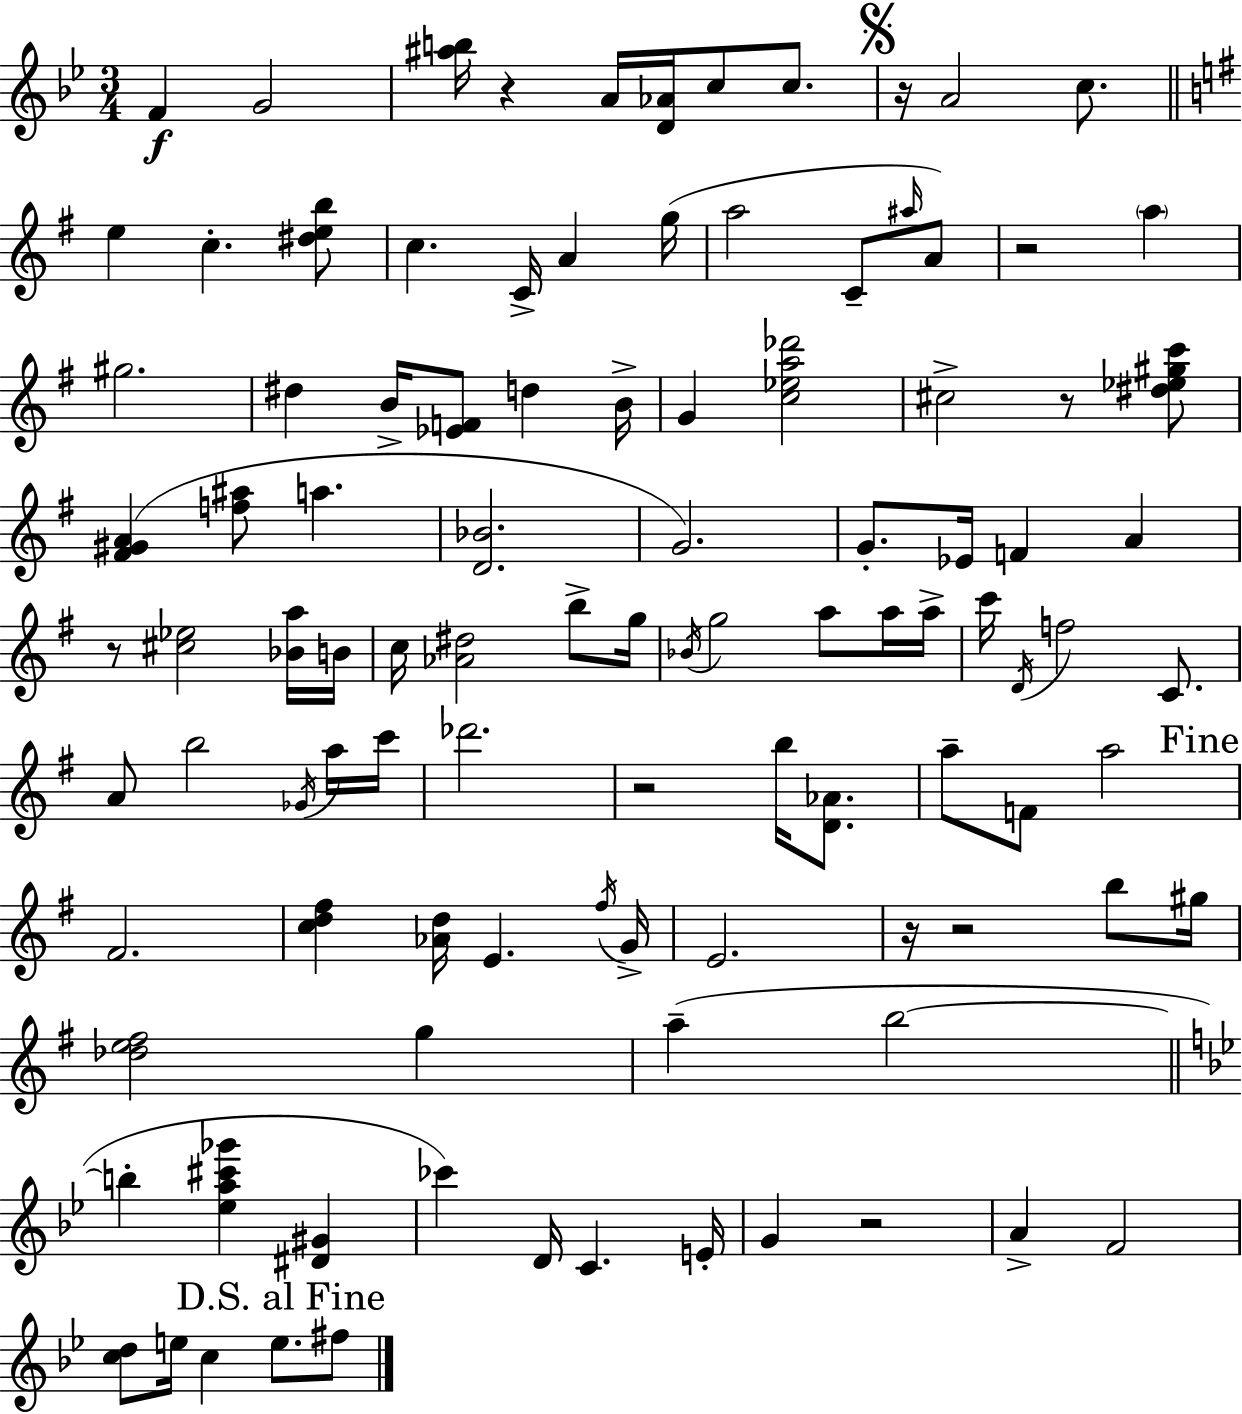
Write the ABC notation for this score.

X:1
T:
M:3/4
L:1/8
K:Gm
!f!F2 G4 | [^a=b]/2 z2 =A/2 [D_A]/2 c c3/2 !segno!| z/2 A4 c3/2 ||
K:G
e2 .c3 [^deb] | c3 !accent!C/2 A2 (g/2 | a4 !tenuto!C {^a/2} =A) | z4 a2 |
^g6 | ^d2 !accent!B/2 [_E=F] =d2 !accent!B/2 | G2 [c_ea_d']4 | !accent!^c4 z [^d_e^g=c'] |
([F^GA]2 [=f^a] =a3 | [D_B]6 | G6) | .G3/2 _E/2 =F2 A2 |
z [^c_e]4 [_Ba]/2 =B/2 | c/2 [_A^d]4 !accent!b g/2 | {/_B/2} g4 a a/2 !accent!a/2 | c'/2 {/D/2} =f4 C3/2 |
A b4 {/_G/2} a/2 c'/2 | _d'6 | z4 b/2 [D_A]3/2 | !tenuto!a =F a4 "^Fine"|
F6 | [cdf]2 [_Ad]/2 E3 {/f/2} !accent!G/2 | E6 | z/2 z4 b ^g/2 |
[_def]4 g2 | (!tenuto!a2 b4- ||
K:Gm
.=b2 [ea^c'_g']2 [^D^G]2 | _c'2) D/2 =C3 .=E/2 | G2 z4 | !accent!A2 F4 |
[cd] =e/2 c2 =e3/2 ^f "^D.S. al Fine"|]